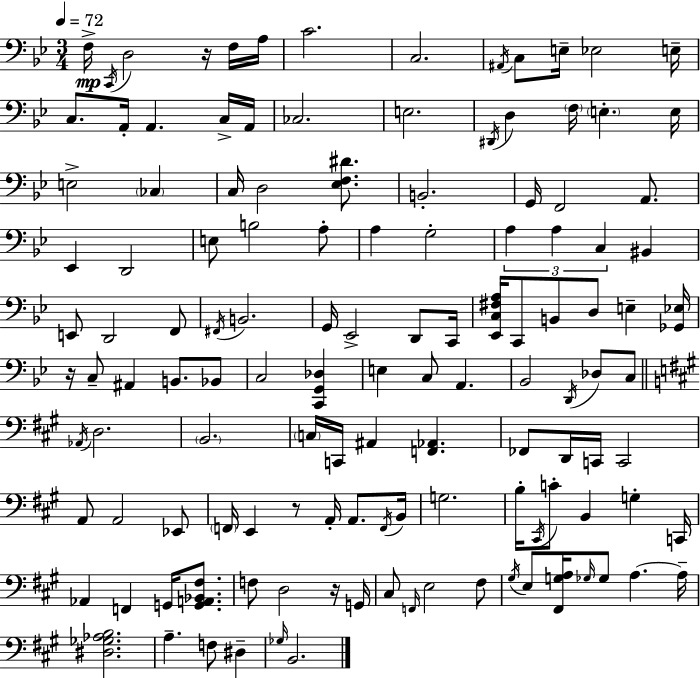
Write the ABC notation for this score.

X:1
T:
M:3/4
L:1/8
Q:1/4=72
K:Bb clef=bass
!mp!!accent!F,/2 {/C,,/2} D,4 z/2 F,/2 A,/2 | C6 | C,6 | {/^A,,/2} C, !tenuto!=E,/2 _E,4 !tenuto!=E,/2 |
C,3/2 .A,,/2 A,,3 !accent!C,/2 A,,/2 | _C,6 | =E,6 | {/^D,,/2} =D,2 F,/2 .=E,3 =E,/2 |
!accent!=E,4 _C,2 | C,/2 D,4 [E,F,^D]3/2 | .=B,,6 | G,,/2 F,,4 A,,3/2 |
E,,2 D,,4 | =E, =B,4 .A, | A,2 .G,4 | (3A,2 A,2 C,2 ^B,,2 |
=E,, D,,4 F,, | {/^F,,/2} =B,,6 | G,,/2 !accent!E,,4 D,, C,,/2 | [E,,C,^F,A,]/2 C,, =B,, D, !tenuto!=E,2 [_G,,_E,]/2 |
z/2 !tenuto!C, ^A,,2 =B,,3/2 _B,, | C,4 [C,,G,,_D,]2 | =E,2 C, A,,3 | B,,4 {/D,,/2} _D, C, ||
K:A clef=bass
{/_A,,/2} D,6 | B,,6 | =C,/2 =C,,/2 ^A,,2 [=F,,_A,,]3 | _F,, D,,/2 =C,,/2 =C,,4 |
A,, A,,4 _E,, | =F,,/2 E,,2 z .A,,/2 A,,3/2 {/=F,,/2} B,,/2 | =G,6 | .B,/2 {/C,,/2} .=C B,,2 .=G,2 =C,,/2 |
_A,,2 =F,,2 =G,,/2 [=G,,=A,,_B,,^F,]3/2 | =F, D,4 z/2 =G,,/2 | C, {=F,,/2} E,4 ^F, | {/G,/2} E, [F,,=G,A,]/2 {_G,/2} _G, A,3- !tenuto!A,/2 |
[^D,_G,_A,B,]6 | !tenuto!A,3 =F, !tenuto!^D,2 | {_G,/2} B,,6 |]